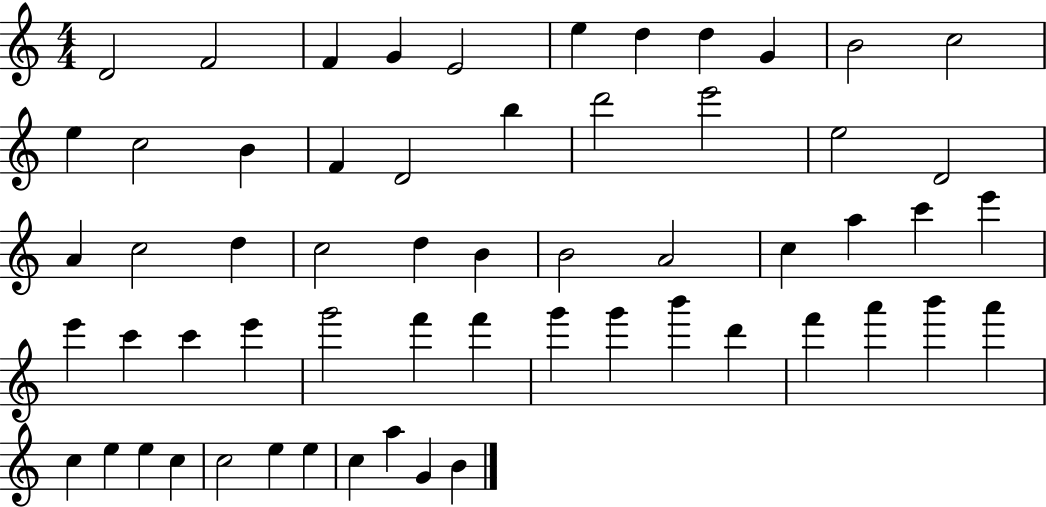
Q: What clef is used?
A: treble